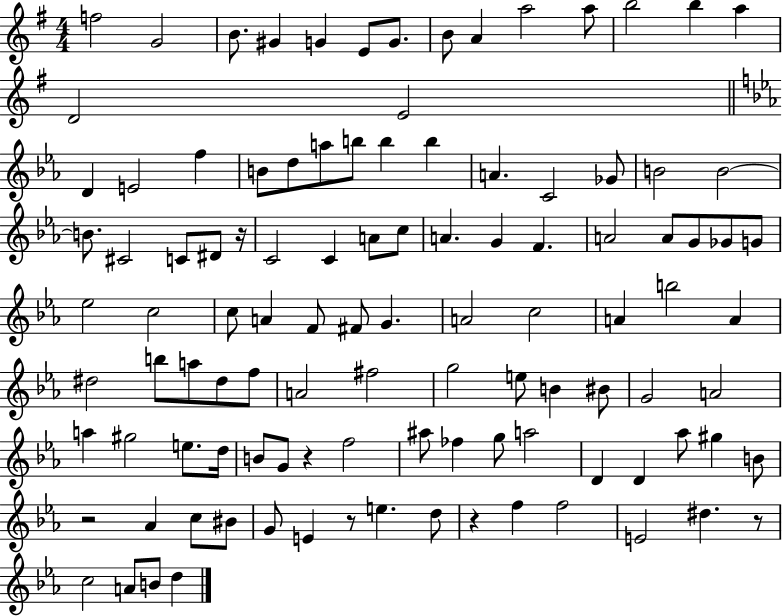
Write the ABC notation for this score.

X:1
T:
M:4/4
L:1/8
K:G
=f4 G4 | B3/2 ^G2 =G2 E =G3/2 | B A2 a4 a | b4 b2 a2 |
D4 E4 ||
K:Cm
D2 =E4 f2 | =B d =a =b =b2 =b2 | =A3 C4 _G | =B4 =B4- |
=B3/2 ^C4 =C ^D z/2 | C4 C2 =A c | =A3 G2 F3 | =A4 =A G _G =G |
e4 c4 | c =A2 F ^F G3 | =A4 c4 | =A2 =b4 =A2 |
^d4 =b =a ^d f | =A4 ^f4 | g4 =e =B2 ^B | G4 =A4 |
=a2 ^g4 =e3/2 d/2 | =B G z2 f4 | ^a _f2 g =a4 | D2 D2 a ^g2 =B |
z4 A2 c ^B | G =E2 z =e3 d | z2 f2 f4 | =E4 ^d3 z |
c4 =A =B d2 |]